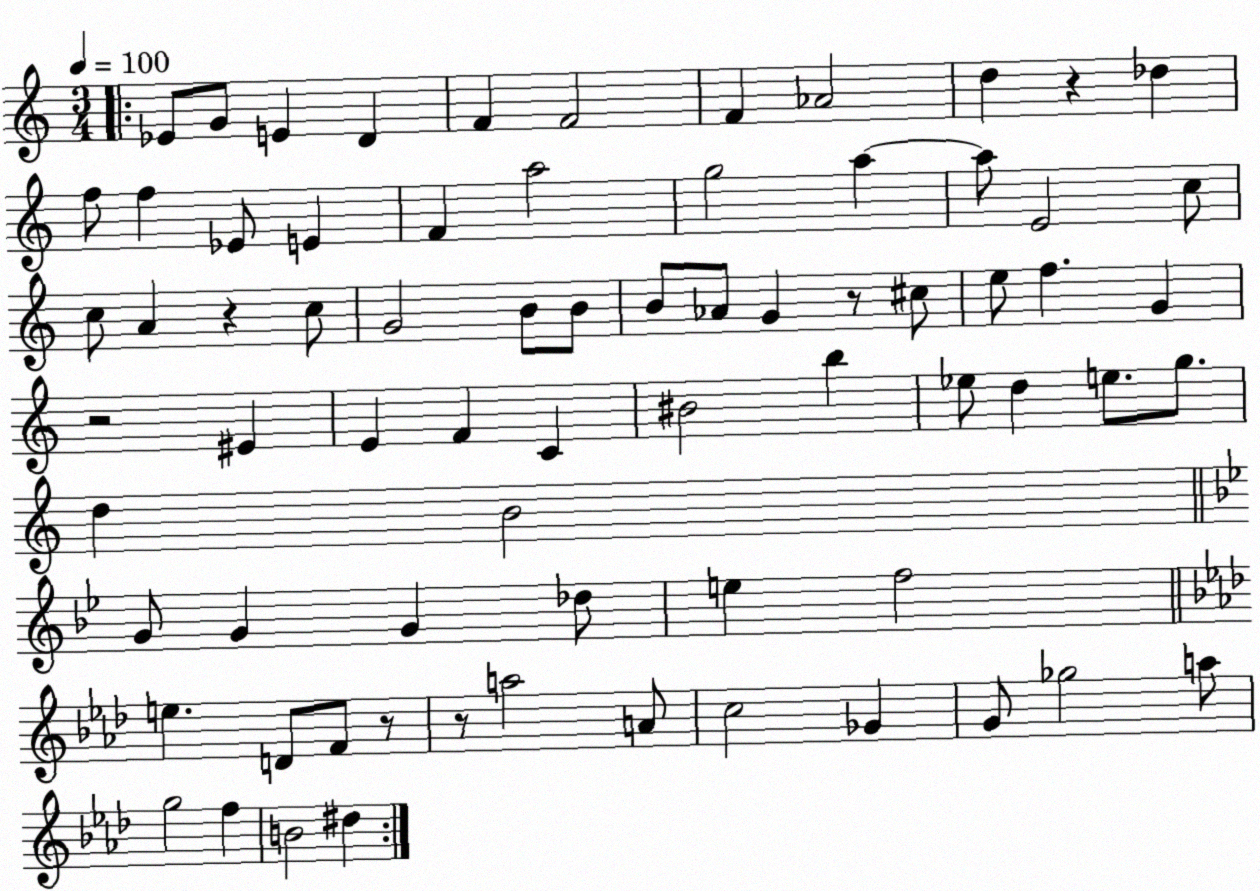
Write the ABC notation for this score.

X:1
T:
M:3/4
L:1/8
Q:1/4=100
K:C
|: _E G =E2 D2 | F2 F4 | F2 _A4 | d2 z2 _d2 |
f f2 _E =E2 | F2 a4 | g4 a2- | a E4 c |
c A2 z2 c | G4 B B | B _A G2 z ^c | e f3 G2 |
z4 ^E2 | E2 F2 C2 | ^B4 =b2 | _e d2 =e3/2 g3/2 |
d2 B4 ||
K:Bb
G G2 G2 _d | =e2 f4 ||
K:Ab
=e3 =D F z | z =a4 =A | c4 _G2 | G _g4 =a |
g4 f2 | =B4 ^d2 :|